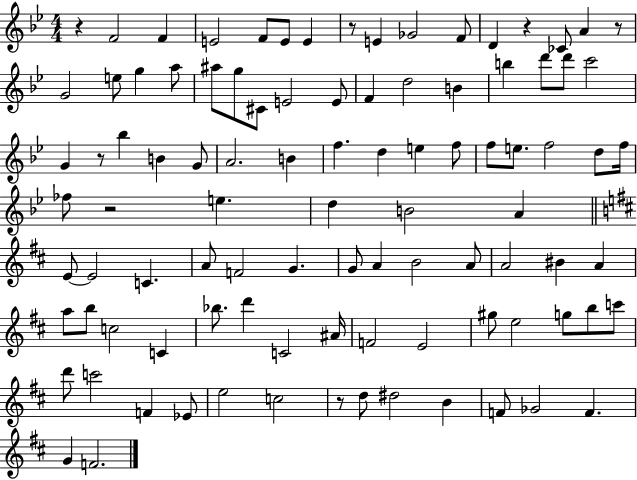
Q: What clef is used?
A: treble